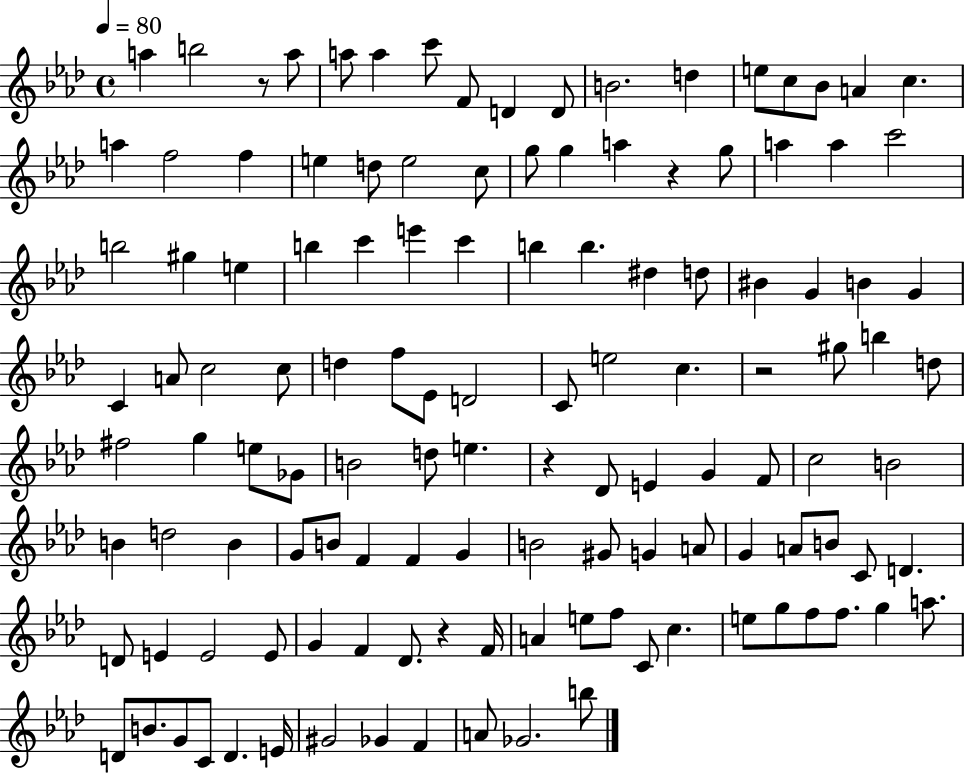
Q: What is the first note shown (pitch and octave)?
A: A5